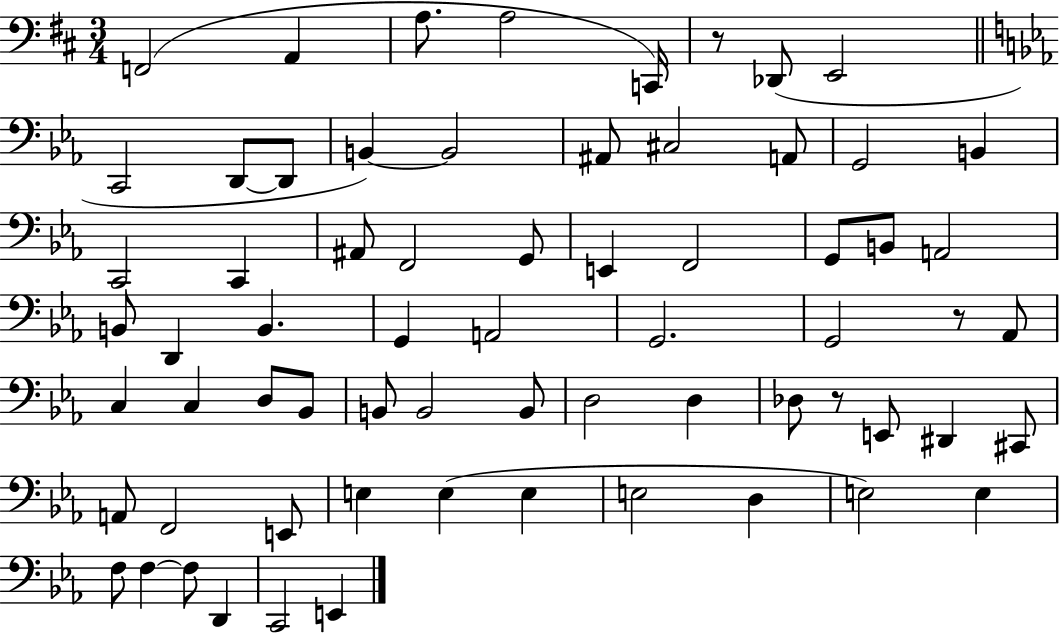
X:1
T:
M:3/4
L:1/8
K:D clef=bass
(=F,,4 A,,2 | A,3/2 A,4 =C,,/2) | z (_D,, E,,4 ||
K:Cm clef=bass
C,,4 D,,- D,, | =B,,2-) =B,,4 | ^A,, ^C,4 =A,, | G,,4 =B,,2 |
C,,4 C,,2 | ^A,, F,,4 G,, | =E,,2 F,,4 | G,, =B,, =A,,4 |
=B,, D,,2 =B,,3 | G,,2 =A,,4 | G,,6 | G,,4 z A,, |
C,2 C,2 D, B,, | =B,, =B,,4 =B,, | D,4 D,2 | _D, z =E,, ^D,,2 ^C,, |
=A,, F,,4 =E,, | =E,2 (=E,2 =E,2 | =E,4 D,2 | =E,4) =E,2 |
F, F,2- F, D,,2 | C,,4 =E,,2 |]